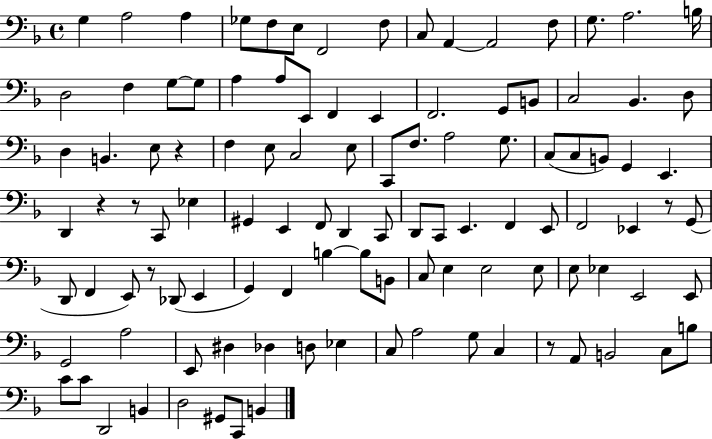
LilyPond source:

{
  \clef bass
  \time 4/4
  \defaultTimeSignature
  \key f \major
  g4 a2 a4 | ges8 f8 e8 f,2 f8 | c8 a,4~ a,2 f8 | g8. a2. b16 | \break d2 f4 g8~ g8 | a4 a8 e,8 f,4 e,4 | f,2. g,8 b,8 | c2 bes,4. d8 | \break d4 b,4. e8 r4 | f4 e8 c2 e8 | c,8 f8. a2 g8. | c8( c8 b,8) g,4 e,4. | \break d,4 r4 r8 c,8 ees4 | gis,4 e,4 f,8 d,4 c,8 | d,8 c,8 e,4. f,4 e,8 | f,2 ees,4 r8 g,8( | \break d,8 f,4 e,8) r8 des,8( e,4 | g,4) f,4 b4~ b8 b,8 | c8 e4 e2 e8 | e8 ees4 e,2 e,8 | \break g,2 a2 | e,8 dis4 des4 d8 ees4 | c8 a2 g8 c4 | r8 a,8 b,2 c8 b8 | \break c'8 c'8 d,2 b,4 | d2 gis,8 c,8 b,4 | \bar "|."
}